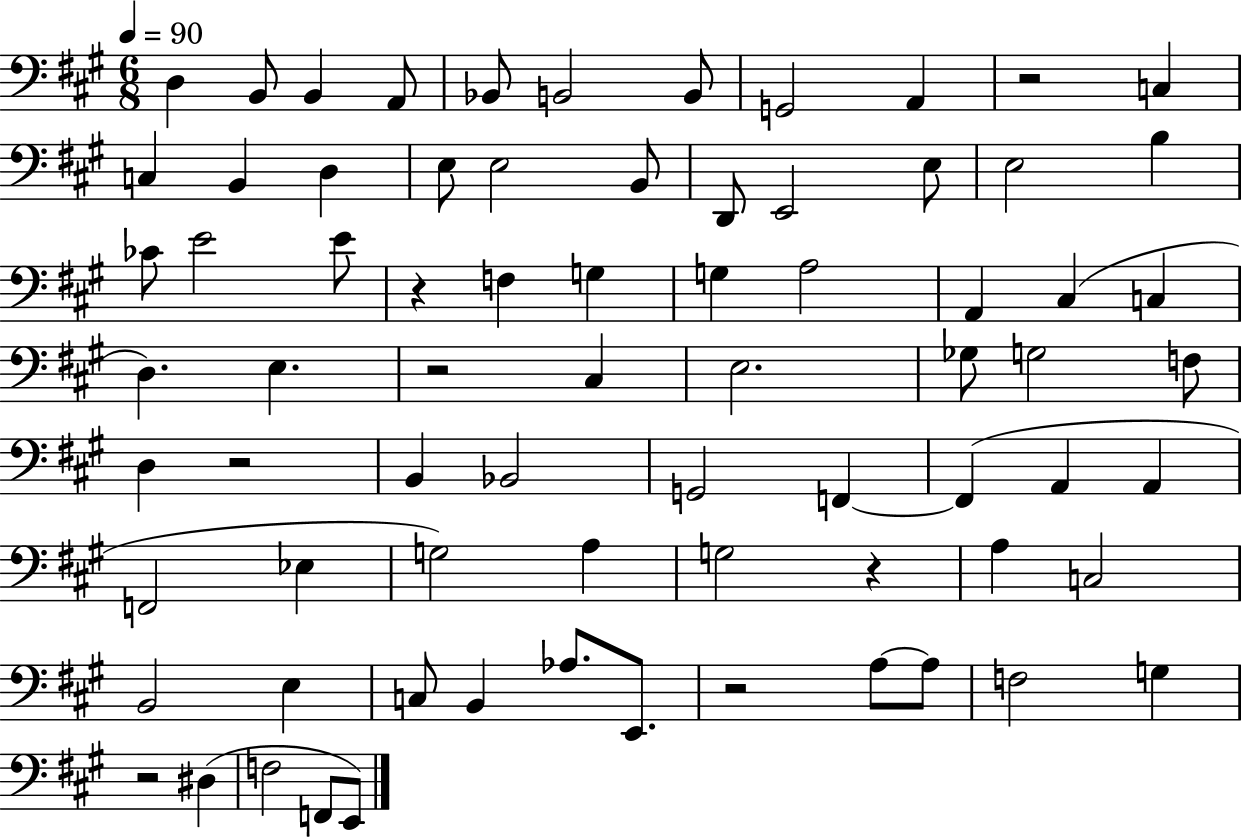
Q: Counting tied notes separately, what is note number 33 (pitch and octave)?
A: E3